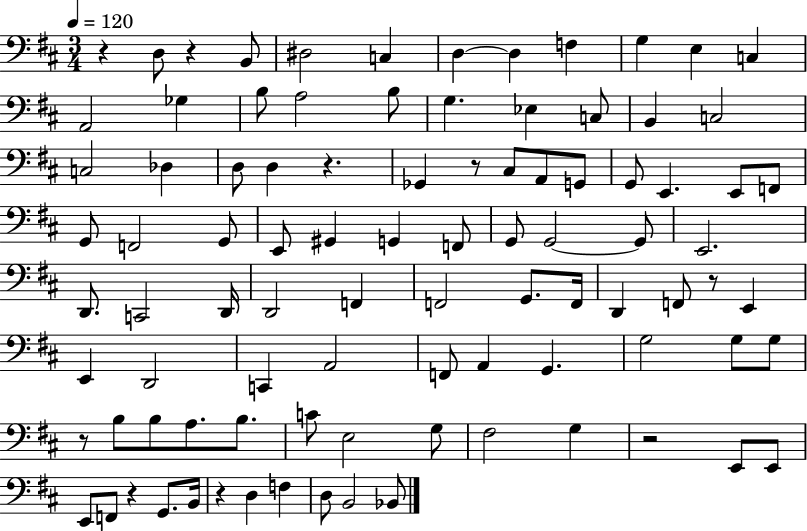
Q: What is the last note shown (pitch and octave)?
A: Bb2